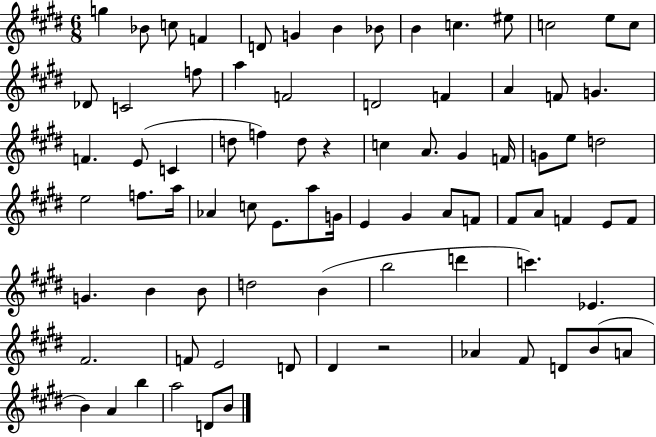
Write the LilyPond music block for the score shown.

{
  \clef treble
  \numericTimeSignature
  \time 6/8
  \key e \major
  g''4 bes'8 c''8 f'4 | d'8 g'4 b'4 bes'8 | b'4 c''4. eis''8 | c''2 e''8 c''8 | \break des'8 c'2 f''8 | a''4 f'2 | d'2 f'4 | a'4 f'8 g'4. | \break f'4. e'8( c'4 | d''8 f''4) d''8 r4 | c''4 a'8. gis'4 f'16 | g'8 e''8 d''2 | \break e''2 f''8. a''16 | aes'4 c''8 e'8. a''8 g'16 | e'4 gis'4 a'8 f'8 | fis'8 a'8 f'4 e'8 f'8 | \break g'4. b'4 b'8 | d''2 b'4( | b''2 d'''4 | c'''4.) ees'4. | \break fis'2. | f'8 e'2 d'8 | dis'4 r2 | aes'4 fis'8 d'8 b'8( a'8 | \break b'4) a'4 b''4 | a''2 d'8 b'8 | \bar "|."
}